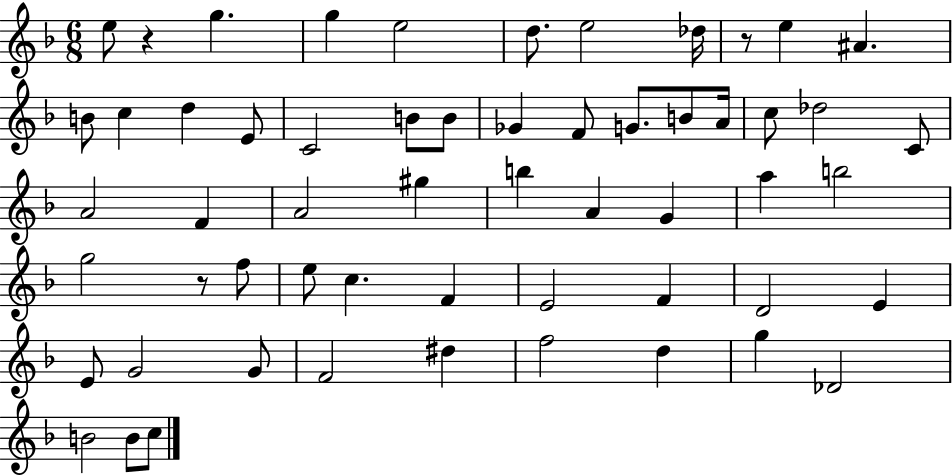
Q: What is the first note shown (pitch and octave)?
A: E5